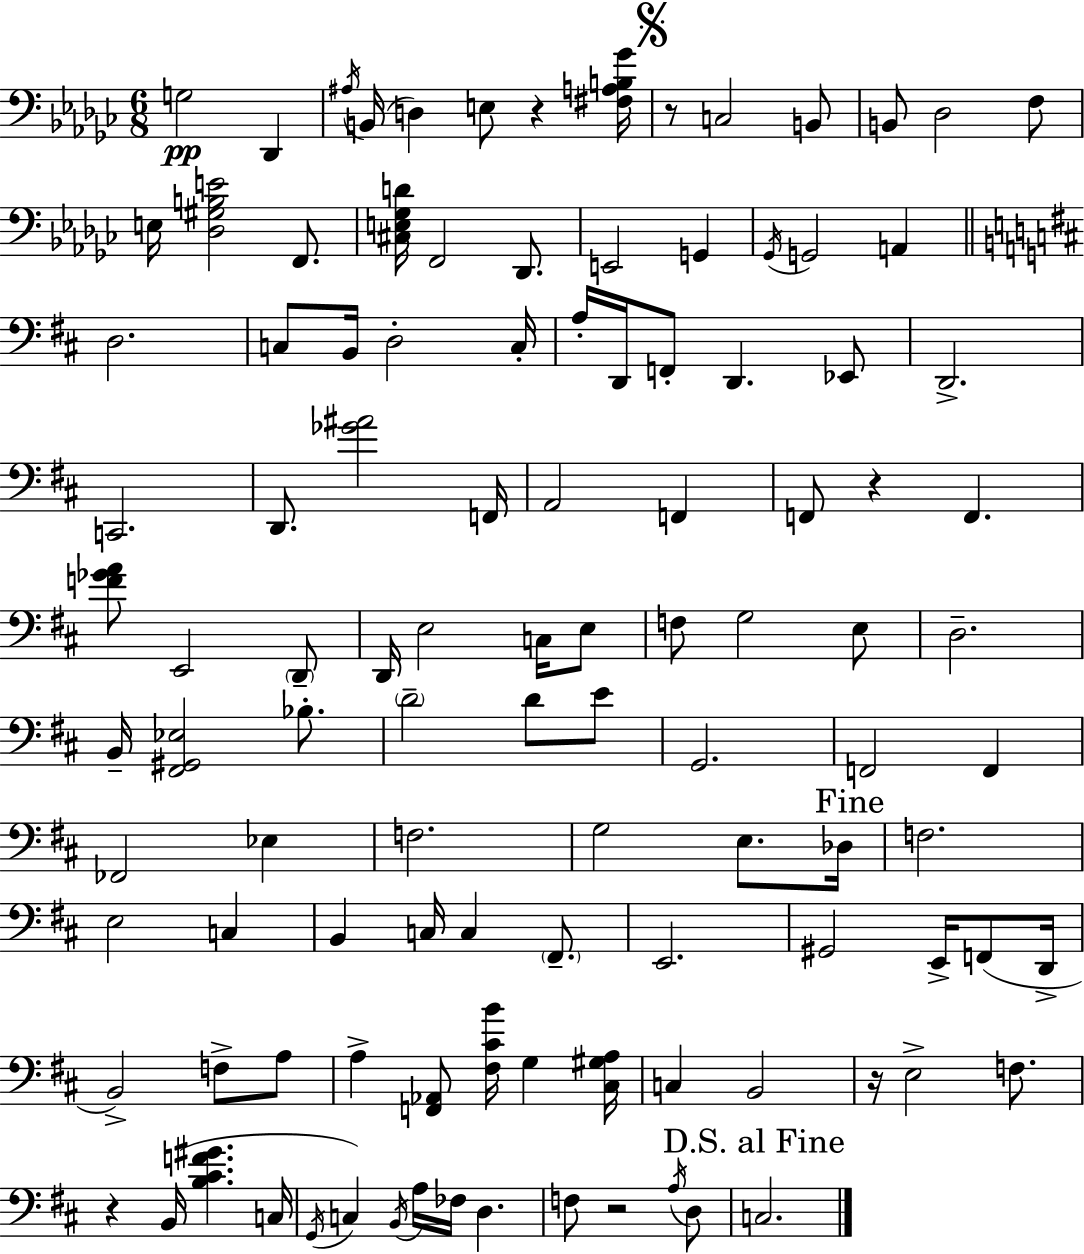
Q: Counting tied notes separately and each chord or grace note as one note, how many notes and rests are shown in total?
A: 111